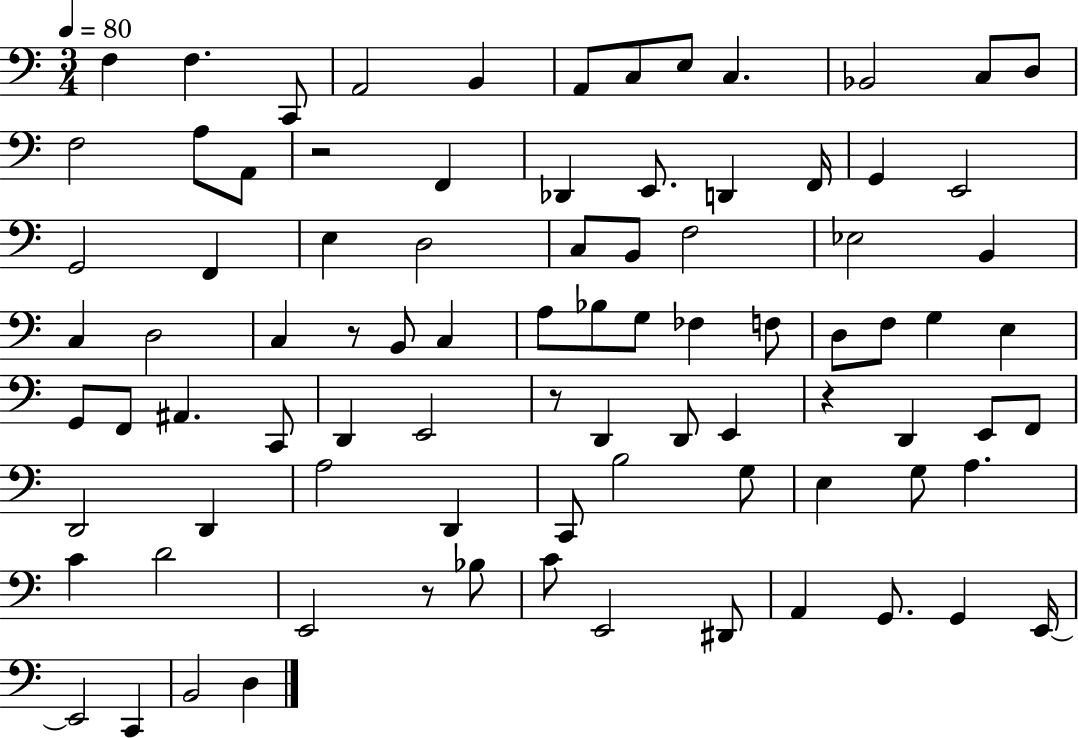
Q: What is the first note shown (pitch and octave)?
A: F3